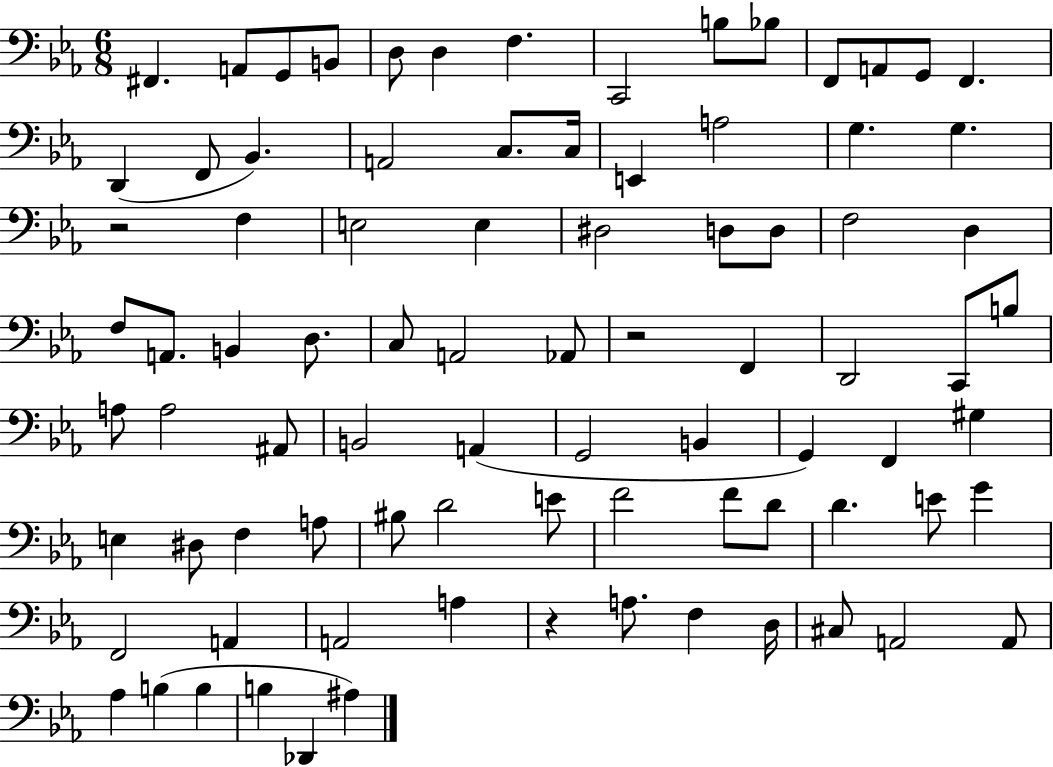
X:1
T:
M:6/8
L:1/8
K:Eb clef=bass
^F,,3 =A,, G,, =B,, | D, D,2 F,3 | C,,4 =B, _B, | F,, =A,, G,, F,,3 |
(D,,2 F,, B,,3) | =A,,4 C,3/2 C,/2 | =E,,2 =A,4 | G,3 G,3 |
z4 F,2 | =E,4 =E,2 | ^D,4 =D, =D, | F,4 D,2 |
F, =A,,3/2 =B,,2 D,3/2 | C, =A,,4 _A,, | z4 F,,2 | D,,4 C,, =B, |
=A, =A,4 ^A,, | =B,,4 (=A,,2 | G,,4 =B,,2 | G,,2) F,,2 ^G,2 |
=E,2 ^D, F,2 =A, | ^B, D4 =E | F4 F D | D3 =E G2 |
F,,4 =A,,2 | =A,,4 =A,2 | z2 =A,3/2 F,2 D,/2 | ^C, =A,,4 =A,, |
A,2 (=B,2 =B,2 | =B,2 _D,,2 ^A,2) |]